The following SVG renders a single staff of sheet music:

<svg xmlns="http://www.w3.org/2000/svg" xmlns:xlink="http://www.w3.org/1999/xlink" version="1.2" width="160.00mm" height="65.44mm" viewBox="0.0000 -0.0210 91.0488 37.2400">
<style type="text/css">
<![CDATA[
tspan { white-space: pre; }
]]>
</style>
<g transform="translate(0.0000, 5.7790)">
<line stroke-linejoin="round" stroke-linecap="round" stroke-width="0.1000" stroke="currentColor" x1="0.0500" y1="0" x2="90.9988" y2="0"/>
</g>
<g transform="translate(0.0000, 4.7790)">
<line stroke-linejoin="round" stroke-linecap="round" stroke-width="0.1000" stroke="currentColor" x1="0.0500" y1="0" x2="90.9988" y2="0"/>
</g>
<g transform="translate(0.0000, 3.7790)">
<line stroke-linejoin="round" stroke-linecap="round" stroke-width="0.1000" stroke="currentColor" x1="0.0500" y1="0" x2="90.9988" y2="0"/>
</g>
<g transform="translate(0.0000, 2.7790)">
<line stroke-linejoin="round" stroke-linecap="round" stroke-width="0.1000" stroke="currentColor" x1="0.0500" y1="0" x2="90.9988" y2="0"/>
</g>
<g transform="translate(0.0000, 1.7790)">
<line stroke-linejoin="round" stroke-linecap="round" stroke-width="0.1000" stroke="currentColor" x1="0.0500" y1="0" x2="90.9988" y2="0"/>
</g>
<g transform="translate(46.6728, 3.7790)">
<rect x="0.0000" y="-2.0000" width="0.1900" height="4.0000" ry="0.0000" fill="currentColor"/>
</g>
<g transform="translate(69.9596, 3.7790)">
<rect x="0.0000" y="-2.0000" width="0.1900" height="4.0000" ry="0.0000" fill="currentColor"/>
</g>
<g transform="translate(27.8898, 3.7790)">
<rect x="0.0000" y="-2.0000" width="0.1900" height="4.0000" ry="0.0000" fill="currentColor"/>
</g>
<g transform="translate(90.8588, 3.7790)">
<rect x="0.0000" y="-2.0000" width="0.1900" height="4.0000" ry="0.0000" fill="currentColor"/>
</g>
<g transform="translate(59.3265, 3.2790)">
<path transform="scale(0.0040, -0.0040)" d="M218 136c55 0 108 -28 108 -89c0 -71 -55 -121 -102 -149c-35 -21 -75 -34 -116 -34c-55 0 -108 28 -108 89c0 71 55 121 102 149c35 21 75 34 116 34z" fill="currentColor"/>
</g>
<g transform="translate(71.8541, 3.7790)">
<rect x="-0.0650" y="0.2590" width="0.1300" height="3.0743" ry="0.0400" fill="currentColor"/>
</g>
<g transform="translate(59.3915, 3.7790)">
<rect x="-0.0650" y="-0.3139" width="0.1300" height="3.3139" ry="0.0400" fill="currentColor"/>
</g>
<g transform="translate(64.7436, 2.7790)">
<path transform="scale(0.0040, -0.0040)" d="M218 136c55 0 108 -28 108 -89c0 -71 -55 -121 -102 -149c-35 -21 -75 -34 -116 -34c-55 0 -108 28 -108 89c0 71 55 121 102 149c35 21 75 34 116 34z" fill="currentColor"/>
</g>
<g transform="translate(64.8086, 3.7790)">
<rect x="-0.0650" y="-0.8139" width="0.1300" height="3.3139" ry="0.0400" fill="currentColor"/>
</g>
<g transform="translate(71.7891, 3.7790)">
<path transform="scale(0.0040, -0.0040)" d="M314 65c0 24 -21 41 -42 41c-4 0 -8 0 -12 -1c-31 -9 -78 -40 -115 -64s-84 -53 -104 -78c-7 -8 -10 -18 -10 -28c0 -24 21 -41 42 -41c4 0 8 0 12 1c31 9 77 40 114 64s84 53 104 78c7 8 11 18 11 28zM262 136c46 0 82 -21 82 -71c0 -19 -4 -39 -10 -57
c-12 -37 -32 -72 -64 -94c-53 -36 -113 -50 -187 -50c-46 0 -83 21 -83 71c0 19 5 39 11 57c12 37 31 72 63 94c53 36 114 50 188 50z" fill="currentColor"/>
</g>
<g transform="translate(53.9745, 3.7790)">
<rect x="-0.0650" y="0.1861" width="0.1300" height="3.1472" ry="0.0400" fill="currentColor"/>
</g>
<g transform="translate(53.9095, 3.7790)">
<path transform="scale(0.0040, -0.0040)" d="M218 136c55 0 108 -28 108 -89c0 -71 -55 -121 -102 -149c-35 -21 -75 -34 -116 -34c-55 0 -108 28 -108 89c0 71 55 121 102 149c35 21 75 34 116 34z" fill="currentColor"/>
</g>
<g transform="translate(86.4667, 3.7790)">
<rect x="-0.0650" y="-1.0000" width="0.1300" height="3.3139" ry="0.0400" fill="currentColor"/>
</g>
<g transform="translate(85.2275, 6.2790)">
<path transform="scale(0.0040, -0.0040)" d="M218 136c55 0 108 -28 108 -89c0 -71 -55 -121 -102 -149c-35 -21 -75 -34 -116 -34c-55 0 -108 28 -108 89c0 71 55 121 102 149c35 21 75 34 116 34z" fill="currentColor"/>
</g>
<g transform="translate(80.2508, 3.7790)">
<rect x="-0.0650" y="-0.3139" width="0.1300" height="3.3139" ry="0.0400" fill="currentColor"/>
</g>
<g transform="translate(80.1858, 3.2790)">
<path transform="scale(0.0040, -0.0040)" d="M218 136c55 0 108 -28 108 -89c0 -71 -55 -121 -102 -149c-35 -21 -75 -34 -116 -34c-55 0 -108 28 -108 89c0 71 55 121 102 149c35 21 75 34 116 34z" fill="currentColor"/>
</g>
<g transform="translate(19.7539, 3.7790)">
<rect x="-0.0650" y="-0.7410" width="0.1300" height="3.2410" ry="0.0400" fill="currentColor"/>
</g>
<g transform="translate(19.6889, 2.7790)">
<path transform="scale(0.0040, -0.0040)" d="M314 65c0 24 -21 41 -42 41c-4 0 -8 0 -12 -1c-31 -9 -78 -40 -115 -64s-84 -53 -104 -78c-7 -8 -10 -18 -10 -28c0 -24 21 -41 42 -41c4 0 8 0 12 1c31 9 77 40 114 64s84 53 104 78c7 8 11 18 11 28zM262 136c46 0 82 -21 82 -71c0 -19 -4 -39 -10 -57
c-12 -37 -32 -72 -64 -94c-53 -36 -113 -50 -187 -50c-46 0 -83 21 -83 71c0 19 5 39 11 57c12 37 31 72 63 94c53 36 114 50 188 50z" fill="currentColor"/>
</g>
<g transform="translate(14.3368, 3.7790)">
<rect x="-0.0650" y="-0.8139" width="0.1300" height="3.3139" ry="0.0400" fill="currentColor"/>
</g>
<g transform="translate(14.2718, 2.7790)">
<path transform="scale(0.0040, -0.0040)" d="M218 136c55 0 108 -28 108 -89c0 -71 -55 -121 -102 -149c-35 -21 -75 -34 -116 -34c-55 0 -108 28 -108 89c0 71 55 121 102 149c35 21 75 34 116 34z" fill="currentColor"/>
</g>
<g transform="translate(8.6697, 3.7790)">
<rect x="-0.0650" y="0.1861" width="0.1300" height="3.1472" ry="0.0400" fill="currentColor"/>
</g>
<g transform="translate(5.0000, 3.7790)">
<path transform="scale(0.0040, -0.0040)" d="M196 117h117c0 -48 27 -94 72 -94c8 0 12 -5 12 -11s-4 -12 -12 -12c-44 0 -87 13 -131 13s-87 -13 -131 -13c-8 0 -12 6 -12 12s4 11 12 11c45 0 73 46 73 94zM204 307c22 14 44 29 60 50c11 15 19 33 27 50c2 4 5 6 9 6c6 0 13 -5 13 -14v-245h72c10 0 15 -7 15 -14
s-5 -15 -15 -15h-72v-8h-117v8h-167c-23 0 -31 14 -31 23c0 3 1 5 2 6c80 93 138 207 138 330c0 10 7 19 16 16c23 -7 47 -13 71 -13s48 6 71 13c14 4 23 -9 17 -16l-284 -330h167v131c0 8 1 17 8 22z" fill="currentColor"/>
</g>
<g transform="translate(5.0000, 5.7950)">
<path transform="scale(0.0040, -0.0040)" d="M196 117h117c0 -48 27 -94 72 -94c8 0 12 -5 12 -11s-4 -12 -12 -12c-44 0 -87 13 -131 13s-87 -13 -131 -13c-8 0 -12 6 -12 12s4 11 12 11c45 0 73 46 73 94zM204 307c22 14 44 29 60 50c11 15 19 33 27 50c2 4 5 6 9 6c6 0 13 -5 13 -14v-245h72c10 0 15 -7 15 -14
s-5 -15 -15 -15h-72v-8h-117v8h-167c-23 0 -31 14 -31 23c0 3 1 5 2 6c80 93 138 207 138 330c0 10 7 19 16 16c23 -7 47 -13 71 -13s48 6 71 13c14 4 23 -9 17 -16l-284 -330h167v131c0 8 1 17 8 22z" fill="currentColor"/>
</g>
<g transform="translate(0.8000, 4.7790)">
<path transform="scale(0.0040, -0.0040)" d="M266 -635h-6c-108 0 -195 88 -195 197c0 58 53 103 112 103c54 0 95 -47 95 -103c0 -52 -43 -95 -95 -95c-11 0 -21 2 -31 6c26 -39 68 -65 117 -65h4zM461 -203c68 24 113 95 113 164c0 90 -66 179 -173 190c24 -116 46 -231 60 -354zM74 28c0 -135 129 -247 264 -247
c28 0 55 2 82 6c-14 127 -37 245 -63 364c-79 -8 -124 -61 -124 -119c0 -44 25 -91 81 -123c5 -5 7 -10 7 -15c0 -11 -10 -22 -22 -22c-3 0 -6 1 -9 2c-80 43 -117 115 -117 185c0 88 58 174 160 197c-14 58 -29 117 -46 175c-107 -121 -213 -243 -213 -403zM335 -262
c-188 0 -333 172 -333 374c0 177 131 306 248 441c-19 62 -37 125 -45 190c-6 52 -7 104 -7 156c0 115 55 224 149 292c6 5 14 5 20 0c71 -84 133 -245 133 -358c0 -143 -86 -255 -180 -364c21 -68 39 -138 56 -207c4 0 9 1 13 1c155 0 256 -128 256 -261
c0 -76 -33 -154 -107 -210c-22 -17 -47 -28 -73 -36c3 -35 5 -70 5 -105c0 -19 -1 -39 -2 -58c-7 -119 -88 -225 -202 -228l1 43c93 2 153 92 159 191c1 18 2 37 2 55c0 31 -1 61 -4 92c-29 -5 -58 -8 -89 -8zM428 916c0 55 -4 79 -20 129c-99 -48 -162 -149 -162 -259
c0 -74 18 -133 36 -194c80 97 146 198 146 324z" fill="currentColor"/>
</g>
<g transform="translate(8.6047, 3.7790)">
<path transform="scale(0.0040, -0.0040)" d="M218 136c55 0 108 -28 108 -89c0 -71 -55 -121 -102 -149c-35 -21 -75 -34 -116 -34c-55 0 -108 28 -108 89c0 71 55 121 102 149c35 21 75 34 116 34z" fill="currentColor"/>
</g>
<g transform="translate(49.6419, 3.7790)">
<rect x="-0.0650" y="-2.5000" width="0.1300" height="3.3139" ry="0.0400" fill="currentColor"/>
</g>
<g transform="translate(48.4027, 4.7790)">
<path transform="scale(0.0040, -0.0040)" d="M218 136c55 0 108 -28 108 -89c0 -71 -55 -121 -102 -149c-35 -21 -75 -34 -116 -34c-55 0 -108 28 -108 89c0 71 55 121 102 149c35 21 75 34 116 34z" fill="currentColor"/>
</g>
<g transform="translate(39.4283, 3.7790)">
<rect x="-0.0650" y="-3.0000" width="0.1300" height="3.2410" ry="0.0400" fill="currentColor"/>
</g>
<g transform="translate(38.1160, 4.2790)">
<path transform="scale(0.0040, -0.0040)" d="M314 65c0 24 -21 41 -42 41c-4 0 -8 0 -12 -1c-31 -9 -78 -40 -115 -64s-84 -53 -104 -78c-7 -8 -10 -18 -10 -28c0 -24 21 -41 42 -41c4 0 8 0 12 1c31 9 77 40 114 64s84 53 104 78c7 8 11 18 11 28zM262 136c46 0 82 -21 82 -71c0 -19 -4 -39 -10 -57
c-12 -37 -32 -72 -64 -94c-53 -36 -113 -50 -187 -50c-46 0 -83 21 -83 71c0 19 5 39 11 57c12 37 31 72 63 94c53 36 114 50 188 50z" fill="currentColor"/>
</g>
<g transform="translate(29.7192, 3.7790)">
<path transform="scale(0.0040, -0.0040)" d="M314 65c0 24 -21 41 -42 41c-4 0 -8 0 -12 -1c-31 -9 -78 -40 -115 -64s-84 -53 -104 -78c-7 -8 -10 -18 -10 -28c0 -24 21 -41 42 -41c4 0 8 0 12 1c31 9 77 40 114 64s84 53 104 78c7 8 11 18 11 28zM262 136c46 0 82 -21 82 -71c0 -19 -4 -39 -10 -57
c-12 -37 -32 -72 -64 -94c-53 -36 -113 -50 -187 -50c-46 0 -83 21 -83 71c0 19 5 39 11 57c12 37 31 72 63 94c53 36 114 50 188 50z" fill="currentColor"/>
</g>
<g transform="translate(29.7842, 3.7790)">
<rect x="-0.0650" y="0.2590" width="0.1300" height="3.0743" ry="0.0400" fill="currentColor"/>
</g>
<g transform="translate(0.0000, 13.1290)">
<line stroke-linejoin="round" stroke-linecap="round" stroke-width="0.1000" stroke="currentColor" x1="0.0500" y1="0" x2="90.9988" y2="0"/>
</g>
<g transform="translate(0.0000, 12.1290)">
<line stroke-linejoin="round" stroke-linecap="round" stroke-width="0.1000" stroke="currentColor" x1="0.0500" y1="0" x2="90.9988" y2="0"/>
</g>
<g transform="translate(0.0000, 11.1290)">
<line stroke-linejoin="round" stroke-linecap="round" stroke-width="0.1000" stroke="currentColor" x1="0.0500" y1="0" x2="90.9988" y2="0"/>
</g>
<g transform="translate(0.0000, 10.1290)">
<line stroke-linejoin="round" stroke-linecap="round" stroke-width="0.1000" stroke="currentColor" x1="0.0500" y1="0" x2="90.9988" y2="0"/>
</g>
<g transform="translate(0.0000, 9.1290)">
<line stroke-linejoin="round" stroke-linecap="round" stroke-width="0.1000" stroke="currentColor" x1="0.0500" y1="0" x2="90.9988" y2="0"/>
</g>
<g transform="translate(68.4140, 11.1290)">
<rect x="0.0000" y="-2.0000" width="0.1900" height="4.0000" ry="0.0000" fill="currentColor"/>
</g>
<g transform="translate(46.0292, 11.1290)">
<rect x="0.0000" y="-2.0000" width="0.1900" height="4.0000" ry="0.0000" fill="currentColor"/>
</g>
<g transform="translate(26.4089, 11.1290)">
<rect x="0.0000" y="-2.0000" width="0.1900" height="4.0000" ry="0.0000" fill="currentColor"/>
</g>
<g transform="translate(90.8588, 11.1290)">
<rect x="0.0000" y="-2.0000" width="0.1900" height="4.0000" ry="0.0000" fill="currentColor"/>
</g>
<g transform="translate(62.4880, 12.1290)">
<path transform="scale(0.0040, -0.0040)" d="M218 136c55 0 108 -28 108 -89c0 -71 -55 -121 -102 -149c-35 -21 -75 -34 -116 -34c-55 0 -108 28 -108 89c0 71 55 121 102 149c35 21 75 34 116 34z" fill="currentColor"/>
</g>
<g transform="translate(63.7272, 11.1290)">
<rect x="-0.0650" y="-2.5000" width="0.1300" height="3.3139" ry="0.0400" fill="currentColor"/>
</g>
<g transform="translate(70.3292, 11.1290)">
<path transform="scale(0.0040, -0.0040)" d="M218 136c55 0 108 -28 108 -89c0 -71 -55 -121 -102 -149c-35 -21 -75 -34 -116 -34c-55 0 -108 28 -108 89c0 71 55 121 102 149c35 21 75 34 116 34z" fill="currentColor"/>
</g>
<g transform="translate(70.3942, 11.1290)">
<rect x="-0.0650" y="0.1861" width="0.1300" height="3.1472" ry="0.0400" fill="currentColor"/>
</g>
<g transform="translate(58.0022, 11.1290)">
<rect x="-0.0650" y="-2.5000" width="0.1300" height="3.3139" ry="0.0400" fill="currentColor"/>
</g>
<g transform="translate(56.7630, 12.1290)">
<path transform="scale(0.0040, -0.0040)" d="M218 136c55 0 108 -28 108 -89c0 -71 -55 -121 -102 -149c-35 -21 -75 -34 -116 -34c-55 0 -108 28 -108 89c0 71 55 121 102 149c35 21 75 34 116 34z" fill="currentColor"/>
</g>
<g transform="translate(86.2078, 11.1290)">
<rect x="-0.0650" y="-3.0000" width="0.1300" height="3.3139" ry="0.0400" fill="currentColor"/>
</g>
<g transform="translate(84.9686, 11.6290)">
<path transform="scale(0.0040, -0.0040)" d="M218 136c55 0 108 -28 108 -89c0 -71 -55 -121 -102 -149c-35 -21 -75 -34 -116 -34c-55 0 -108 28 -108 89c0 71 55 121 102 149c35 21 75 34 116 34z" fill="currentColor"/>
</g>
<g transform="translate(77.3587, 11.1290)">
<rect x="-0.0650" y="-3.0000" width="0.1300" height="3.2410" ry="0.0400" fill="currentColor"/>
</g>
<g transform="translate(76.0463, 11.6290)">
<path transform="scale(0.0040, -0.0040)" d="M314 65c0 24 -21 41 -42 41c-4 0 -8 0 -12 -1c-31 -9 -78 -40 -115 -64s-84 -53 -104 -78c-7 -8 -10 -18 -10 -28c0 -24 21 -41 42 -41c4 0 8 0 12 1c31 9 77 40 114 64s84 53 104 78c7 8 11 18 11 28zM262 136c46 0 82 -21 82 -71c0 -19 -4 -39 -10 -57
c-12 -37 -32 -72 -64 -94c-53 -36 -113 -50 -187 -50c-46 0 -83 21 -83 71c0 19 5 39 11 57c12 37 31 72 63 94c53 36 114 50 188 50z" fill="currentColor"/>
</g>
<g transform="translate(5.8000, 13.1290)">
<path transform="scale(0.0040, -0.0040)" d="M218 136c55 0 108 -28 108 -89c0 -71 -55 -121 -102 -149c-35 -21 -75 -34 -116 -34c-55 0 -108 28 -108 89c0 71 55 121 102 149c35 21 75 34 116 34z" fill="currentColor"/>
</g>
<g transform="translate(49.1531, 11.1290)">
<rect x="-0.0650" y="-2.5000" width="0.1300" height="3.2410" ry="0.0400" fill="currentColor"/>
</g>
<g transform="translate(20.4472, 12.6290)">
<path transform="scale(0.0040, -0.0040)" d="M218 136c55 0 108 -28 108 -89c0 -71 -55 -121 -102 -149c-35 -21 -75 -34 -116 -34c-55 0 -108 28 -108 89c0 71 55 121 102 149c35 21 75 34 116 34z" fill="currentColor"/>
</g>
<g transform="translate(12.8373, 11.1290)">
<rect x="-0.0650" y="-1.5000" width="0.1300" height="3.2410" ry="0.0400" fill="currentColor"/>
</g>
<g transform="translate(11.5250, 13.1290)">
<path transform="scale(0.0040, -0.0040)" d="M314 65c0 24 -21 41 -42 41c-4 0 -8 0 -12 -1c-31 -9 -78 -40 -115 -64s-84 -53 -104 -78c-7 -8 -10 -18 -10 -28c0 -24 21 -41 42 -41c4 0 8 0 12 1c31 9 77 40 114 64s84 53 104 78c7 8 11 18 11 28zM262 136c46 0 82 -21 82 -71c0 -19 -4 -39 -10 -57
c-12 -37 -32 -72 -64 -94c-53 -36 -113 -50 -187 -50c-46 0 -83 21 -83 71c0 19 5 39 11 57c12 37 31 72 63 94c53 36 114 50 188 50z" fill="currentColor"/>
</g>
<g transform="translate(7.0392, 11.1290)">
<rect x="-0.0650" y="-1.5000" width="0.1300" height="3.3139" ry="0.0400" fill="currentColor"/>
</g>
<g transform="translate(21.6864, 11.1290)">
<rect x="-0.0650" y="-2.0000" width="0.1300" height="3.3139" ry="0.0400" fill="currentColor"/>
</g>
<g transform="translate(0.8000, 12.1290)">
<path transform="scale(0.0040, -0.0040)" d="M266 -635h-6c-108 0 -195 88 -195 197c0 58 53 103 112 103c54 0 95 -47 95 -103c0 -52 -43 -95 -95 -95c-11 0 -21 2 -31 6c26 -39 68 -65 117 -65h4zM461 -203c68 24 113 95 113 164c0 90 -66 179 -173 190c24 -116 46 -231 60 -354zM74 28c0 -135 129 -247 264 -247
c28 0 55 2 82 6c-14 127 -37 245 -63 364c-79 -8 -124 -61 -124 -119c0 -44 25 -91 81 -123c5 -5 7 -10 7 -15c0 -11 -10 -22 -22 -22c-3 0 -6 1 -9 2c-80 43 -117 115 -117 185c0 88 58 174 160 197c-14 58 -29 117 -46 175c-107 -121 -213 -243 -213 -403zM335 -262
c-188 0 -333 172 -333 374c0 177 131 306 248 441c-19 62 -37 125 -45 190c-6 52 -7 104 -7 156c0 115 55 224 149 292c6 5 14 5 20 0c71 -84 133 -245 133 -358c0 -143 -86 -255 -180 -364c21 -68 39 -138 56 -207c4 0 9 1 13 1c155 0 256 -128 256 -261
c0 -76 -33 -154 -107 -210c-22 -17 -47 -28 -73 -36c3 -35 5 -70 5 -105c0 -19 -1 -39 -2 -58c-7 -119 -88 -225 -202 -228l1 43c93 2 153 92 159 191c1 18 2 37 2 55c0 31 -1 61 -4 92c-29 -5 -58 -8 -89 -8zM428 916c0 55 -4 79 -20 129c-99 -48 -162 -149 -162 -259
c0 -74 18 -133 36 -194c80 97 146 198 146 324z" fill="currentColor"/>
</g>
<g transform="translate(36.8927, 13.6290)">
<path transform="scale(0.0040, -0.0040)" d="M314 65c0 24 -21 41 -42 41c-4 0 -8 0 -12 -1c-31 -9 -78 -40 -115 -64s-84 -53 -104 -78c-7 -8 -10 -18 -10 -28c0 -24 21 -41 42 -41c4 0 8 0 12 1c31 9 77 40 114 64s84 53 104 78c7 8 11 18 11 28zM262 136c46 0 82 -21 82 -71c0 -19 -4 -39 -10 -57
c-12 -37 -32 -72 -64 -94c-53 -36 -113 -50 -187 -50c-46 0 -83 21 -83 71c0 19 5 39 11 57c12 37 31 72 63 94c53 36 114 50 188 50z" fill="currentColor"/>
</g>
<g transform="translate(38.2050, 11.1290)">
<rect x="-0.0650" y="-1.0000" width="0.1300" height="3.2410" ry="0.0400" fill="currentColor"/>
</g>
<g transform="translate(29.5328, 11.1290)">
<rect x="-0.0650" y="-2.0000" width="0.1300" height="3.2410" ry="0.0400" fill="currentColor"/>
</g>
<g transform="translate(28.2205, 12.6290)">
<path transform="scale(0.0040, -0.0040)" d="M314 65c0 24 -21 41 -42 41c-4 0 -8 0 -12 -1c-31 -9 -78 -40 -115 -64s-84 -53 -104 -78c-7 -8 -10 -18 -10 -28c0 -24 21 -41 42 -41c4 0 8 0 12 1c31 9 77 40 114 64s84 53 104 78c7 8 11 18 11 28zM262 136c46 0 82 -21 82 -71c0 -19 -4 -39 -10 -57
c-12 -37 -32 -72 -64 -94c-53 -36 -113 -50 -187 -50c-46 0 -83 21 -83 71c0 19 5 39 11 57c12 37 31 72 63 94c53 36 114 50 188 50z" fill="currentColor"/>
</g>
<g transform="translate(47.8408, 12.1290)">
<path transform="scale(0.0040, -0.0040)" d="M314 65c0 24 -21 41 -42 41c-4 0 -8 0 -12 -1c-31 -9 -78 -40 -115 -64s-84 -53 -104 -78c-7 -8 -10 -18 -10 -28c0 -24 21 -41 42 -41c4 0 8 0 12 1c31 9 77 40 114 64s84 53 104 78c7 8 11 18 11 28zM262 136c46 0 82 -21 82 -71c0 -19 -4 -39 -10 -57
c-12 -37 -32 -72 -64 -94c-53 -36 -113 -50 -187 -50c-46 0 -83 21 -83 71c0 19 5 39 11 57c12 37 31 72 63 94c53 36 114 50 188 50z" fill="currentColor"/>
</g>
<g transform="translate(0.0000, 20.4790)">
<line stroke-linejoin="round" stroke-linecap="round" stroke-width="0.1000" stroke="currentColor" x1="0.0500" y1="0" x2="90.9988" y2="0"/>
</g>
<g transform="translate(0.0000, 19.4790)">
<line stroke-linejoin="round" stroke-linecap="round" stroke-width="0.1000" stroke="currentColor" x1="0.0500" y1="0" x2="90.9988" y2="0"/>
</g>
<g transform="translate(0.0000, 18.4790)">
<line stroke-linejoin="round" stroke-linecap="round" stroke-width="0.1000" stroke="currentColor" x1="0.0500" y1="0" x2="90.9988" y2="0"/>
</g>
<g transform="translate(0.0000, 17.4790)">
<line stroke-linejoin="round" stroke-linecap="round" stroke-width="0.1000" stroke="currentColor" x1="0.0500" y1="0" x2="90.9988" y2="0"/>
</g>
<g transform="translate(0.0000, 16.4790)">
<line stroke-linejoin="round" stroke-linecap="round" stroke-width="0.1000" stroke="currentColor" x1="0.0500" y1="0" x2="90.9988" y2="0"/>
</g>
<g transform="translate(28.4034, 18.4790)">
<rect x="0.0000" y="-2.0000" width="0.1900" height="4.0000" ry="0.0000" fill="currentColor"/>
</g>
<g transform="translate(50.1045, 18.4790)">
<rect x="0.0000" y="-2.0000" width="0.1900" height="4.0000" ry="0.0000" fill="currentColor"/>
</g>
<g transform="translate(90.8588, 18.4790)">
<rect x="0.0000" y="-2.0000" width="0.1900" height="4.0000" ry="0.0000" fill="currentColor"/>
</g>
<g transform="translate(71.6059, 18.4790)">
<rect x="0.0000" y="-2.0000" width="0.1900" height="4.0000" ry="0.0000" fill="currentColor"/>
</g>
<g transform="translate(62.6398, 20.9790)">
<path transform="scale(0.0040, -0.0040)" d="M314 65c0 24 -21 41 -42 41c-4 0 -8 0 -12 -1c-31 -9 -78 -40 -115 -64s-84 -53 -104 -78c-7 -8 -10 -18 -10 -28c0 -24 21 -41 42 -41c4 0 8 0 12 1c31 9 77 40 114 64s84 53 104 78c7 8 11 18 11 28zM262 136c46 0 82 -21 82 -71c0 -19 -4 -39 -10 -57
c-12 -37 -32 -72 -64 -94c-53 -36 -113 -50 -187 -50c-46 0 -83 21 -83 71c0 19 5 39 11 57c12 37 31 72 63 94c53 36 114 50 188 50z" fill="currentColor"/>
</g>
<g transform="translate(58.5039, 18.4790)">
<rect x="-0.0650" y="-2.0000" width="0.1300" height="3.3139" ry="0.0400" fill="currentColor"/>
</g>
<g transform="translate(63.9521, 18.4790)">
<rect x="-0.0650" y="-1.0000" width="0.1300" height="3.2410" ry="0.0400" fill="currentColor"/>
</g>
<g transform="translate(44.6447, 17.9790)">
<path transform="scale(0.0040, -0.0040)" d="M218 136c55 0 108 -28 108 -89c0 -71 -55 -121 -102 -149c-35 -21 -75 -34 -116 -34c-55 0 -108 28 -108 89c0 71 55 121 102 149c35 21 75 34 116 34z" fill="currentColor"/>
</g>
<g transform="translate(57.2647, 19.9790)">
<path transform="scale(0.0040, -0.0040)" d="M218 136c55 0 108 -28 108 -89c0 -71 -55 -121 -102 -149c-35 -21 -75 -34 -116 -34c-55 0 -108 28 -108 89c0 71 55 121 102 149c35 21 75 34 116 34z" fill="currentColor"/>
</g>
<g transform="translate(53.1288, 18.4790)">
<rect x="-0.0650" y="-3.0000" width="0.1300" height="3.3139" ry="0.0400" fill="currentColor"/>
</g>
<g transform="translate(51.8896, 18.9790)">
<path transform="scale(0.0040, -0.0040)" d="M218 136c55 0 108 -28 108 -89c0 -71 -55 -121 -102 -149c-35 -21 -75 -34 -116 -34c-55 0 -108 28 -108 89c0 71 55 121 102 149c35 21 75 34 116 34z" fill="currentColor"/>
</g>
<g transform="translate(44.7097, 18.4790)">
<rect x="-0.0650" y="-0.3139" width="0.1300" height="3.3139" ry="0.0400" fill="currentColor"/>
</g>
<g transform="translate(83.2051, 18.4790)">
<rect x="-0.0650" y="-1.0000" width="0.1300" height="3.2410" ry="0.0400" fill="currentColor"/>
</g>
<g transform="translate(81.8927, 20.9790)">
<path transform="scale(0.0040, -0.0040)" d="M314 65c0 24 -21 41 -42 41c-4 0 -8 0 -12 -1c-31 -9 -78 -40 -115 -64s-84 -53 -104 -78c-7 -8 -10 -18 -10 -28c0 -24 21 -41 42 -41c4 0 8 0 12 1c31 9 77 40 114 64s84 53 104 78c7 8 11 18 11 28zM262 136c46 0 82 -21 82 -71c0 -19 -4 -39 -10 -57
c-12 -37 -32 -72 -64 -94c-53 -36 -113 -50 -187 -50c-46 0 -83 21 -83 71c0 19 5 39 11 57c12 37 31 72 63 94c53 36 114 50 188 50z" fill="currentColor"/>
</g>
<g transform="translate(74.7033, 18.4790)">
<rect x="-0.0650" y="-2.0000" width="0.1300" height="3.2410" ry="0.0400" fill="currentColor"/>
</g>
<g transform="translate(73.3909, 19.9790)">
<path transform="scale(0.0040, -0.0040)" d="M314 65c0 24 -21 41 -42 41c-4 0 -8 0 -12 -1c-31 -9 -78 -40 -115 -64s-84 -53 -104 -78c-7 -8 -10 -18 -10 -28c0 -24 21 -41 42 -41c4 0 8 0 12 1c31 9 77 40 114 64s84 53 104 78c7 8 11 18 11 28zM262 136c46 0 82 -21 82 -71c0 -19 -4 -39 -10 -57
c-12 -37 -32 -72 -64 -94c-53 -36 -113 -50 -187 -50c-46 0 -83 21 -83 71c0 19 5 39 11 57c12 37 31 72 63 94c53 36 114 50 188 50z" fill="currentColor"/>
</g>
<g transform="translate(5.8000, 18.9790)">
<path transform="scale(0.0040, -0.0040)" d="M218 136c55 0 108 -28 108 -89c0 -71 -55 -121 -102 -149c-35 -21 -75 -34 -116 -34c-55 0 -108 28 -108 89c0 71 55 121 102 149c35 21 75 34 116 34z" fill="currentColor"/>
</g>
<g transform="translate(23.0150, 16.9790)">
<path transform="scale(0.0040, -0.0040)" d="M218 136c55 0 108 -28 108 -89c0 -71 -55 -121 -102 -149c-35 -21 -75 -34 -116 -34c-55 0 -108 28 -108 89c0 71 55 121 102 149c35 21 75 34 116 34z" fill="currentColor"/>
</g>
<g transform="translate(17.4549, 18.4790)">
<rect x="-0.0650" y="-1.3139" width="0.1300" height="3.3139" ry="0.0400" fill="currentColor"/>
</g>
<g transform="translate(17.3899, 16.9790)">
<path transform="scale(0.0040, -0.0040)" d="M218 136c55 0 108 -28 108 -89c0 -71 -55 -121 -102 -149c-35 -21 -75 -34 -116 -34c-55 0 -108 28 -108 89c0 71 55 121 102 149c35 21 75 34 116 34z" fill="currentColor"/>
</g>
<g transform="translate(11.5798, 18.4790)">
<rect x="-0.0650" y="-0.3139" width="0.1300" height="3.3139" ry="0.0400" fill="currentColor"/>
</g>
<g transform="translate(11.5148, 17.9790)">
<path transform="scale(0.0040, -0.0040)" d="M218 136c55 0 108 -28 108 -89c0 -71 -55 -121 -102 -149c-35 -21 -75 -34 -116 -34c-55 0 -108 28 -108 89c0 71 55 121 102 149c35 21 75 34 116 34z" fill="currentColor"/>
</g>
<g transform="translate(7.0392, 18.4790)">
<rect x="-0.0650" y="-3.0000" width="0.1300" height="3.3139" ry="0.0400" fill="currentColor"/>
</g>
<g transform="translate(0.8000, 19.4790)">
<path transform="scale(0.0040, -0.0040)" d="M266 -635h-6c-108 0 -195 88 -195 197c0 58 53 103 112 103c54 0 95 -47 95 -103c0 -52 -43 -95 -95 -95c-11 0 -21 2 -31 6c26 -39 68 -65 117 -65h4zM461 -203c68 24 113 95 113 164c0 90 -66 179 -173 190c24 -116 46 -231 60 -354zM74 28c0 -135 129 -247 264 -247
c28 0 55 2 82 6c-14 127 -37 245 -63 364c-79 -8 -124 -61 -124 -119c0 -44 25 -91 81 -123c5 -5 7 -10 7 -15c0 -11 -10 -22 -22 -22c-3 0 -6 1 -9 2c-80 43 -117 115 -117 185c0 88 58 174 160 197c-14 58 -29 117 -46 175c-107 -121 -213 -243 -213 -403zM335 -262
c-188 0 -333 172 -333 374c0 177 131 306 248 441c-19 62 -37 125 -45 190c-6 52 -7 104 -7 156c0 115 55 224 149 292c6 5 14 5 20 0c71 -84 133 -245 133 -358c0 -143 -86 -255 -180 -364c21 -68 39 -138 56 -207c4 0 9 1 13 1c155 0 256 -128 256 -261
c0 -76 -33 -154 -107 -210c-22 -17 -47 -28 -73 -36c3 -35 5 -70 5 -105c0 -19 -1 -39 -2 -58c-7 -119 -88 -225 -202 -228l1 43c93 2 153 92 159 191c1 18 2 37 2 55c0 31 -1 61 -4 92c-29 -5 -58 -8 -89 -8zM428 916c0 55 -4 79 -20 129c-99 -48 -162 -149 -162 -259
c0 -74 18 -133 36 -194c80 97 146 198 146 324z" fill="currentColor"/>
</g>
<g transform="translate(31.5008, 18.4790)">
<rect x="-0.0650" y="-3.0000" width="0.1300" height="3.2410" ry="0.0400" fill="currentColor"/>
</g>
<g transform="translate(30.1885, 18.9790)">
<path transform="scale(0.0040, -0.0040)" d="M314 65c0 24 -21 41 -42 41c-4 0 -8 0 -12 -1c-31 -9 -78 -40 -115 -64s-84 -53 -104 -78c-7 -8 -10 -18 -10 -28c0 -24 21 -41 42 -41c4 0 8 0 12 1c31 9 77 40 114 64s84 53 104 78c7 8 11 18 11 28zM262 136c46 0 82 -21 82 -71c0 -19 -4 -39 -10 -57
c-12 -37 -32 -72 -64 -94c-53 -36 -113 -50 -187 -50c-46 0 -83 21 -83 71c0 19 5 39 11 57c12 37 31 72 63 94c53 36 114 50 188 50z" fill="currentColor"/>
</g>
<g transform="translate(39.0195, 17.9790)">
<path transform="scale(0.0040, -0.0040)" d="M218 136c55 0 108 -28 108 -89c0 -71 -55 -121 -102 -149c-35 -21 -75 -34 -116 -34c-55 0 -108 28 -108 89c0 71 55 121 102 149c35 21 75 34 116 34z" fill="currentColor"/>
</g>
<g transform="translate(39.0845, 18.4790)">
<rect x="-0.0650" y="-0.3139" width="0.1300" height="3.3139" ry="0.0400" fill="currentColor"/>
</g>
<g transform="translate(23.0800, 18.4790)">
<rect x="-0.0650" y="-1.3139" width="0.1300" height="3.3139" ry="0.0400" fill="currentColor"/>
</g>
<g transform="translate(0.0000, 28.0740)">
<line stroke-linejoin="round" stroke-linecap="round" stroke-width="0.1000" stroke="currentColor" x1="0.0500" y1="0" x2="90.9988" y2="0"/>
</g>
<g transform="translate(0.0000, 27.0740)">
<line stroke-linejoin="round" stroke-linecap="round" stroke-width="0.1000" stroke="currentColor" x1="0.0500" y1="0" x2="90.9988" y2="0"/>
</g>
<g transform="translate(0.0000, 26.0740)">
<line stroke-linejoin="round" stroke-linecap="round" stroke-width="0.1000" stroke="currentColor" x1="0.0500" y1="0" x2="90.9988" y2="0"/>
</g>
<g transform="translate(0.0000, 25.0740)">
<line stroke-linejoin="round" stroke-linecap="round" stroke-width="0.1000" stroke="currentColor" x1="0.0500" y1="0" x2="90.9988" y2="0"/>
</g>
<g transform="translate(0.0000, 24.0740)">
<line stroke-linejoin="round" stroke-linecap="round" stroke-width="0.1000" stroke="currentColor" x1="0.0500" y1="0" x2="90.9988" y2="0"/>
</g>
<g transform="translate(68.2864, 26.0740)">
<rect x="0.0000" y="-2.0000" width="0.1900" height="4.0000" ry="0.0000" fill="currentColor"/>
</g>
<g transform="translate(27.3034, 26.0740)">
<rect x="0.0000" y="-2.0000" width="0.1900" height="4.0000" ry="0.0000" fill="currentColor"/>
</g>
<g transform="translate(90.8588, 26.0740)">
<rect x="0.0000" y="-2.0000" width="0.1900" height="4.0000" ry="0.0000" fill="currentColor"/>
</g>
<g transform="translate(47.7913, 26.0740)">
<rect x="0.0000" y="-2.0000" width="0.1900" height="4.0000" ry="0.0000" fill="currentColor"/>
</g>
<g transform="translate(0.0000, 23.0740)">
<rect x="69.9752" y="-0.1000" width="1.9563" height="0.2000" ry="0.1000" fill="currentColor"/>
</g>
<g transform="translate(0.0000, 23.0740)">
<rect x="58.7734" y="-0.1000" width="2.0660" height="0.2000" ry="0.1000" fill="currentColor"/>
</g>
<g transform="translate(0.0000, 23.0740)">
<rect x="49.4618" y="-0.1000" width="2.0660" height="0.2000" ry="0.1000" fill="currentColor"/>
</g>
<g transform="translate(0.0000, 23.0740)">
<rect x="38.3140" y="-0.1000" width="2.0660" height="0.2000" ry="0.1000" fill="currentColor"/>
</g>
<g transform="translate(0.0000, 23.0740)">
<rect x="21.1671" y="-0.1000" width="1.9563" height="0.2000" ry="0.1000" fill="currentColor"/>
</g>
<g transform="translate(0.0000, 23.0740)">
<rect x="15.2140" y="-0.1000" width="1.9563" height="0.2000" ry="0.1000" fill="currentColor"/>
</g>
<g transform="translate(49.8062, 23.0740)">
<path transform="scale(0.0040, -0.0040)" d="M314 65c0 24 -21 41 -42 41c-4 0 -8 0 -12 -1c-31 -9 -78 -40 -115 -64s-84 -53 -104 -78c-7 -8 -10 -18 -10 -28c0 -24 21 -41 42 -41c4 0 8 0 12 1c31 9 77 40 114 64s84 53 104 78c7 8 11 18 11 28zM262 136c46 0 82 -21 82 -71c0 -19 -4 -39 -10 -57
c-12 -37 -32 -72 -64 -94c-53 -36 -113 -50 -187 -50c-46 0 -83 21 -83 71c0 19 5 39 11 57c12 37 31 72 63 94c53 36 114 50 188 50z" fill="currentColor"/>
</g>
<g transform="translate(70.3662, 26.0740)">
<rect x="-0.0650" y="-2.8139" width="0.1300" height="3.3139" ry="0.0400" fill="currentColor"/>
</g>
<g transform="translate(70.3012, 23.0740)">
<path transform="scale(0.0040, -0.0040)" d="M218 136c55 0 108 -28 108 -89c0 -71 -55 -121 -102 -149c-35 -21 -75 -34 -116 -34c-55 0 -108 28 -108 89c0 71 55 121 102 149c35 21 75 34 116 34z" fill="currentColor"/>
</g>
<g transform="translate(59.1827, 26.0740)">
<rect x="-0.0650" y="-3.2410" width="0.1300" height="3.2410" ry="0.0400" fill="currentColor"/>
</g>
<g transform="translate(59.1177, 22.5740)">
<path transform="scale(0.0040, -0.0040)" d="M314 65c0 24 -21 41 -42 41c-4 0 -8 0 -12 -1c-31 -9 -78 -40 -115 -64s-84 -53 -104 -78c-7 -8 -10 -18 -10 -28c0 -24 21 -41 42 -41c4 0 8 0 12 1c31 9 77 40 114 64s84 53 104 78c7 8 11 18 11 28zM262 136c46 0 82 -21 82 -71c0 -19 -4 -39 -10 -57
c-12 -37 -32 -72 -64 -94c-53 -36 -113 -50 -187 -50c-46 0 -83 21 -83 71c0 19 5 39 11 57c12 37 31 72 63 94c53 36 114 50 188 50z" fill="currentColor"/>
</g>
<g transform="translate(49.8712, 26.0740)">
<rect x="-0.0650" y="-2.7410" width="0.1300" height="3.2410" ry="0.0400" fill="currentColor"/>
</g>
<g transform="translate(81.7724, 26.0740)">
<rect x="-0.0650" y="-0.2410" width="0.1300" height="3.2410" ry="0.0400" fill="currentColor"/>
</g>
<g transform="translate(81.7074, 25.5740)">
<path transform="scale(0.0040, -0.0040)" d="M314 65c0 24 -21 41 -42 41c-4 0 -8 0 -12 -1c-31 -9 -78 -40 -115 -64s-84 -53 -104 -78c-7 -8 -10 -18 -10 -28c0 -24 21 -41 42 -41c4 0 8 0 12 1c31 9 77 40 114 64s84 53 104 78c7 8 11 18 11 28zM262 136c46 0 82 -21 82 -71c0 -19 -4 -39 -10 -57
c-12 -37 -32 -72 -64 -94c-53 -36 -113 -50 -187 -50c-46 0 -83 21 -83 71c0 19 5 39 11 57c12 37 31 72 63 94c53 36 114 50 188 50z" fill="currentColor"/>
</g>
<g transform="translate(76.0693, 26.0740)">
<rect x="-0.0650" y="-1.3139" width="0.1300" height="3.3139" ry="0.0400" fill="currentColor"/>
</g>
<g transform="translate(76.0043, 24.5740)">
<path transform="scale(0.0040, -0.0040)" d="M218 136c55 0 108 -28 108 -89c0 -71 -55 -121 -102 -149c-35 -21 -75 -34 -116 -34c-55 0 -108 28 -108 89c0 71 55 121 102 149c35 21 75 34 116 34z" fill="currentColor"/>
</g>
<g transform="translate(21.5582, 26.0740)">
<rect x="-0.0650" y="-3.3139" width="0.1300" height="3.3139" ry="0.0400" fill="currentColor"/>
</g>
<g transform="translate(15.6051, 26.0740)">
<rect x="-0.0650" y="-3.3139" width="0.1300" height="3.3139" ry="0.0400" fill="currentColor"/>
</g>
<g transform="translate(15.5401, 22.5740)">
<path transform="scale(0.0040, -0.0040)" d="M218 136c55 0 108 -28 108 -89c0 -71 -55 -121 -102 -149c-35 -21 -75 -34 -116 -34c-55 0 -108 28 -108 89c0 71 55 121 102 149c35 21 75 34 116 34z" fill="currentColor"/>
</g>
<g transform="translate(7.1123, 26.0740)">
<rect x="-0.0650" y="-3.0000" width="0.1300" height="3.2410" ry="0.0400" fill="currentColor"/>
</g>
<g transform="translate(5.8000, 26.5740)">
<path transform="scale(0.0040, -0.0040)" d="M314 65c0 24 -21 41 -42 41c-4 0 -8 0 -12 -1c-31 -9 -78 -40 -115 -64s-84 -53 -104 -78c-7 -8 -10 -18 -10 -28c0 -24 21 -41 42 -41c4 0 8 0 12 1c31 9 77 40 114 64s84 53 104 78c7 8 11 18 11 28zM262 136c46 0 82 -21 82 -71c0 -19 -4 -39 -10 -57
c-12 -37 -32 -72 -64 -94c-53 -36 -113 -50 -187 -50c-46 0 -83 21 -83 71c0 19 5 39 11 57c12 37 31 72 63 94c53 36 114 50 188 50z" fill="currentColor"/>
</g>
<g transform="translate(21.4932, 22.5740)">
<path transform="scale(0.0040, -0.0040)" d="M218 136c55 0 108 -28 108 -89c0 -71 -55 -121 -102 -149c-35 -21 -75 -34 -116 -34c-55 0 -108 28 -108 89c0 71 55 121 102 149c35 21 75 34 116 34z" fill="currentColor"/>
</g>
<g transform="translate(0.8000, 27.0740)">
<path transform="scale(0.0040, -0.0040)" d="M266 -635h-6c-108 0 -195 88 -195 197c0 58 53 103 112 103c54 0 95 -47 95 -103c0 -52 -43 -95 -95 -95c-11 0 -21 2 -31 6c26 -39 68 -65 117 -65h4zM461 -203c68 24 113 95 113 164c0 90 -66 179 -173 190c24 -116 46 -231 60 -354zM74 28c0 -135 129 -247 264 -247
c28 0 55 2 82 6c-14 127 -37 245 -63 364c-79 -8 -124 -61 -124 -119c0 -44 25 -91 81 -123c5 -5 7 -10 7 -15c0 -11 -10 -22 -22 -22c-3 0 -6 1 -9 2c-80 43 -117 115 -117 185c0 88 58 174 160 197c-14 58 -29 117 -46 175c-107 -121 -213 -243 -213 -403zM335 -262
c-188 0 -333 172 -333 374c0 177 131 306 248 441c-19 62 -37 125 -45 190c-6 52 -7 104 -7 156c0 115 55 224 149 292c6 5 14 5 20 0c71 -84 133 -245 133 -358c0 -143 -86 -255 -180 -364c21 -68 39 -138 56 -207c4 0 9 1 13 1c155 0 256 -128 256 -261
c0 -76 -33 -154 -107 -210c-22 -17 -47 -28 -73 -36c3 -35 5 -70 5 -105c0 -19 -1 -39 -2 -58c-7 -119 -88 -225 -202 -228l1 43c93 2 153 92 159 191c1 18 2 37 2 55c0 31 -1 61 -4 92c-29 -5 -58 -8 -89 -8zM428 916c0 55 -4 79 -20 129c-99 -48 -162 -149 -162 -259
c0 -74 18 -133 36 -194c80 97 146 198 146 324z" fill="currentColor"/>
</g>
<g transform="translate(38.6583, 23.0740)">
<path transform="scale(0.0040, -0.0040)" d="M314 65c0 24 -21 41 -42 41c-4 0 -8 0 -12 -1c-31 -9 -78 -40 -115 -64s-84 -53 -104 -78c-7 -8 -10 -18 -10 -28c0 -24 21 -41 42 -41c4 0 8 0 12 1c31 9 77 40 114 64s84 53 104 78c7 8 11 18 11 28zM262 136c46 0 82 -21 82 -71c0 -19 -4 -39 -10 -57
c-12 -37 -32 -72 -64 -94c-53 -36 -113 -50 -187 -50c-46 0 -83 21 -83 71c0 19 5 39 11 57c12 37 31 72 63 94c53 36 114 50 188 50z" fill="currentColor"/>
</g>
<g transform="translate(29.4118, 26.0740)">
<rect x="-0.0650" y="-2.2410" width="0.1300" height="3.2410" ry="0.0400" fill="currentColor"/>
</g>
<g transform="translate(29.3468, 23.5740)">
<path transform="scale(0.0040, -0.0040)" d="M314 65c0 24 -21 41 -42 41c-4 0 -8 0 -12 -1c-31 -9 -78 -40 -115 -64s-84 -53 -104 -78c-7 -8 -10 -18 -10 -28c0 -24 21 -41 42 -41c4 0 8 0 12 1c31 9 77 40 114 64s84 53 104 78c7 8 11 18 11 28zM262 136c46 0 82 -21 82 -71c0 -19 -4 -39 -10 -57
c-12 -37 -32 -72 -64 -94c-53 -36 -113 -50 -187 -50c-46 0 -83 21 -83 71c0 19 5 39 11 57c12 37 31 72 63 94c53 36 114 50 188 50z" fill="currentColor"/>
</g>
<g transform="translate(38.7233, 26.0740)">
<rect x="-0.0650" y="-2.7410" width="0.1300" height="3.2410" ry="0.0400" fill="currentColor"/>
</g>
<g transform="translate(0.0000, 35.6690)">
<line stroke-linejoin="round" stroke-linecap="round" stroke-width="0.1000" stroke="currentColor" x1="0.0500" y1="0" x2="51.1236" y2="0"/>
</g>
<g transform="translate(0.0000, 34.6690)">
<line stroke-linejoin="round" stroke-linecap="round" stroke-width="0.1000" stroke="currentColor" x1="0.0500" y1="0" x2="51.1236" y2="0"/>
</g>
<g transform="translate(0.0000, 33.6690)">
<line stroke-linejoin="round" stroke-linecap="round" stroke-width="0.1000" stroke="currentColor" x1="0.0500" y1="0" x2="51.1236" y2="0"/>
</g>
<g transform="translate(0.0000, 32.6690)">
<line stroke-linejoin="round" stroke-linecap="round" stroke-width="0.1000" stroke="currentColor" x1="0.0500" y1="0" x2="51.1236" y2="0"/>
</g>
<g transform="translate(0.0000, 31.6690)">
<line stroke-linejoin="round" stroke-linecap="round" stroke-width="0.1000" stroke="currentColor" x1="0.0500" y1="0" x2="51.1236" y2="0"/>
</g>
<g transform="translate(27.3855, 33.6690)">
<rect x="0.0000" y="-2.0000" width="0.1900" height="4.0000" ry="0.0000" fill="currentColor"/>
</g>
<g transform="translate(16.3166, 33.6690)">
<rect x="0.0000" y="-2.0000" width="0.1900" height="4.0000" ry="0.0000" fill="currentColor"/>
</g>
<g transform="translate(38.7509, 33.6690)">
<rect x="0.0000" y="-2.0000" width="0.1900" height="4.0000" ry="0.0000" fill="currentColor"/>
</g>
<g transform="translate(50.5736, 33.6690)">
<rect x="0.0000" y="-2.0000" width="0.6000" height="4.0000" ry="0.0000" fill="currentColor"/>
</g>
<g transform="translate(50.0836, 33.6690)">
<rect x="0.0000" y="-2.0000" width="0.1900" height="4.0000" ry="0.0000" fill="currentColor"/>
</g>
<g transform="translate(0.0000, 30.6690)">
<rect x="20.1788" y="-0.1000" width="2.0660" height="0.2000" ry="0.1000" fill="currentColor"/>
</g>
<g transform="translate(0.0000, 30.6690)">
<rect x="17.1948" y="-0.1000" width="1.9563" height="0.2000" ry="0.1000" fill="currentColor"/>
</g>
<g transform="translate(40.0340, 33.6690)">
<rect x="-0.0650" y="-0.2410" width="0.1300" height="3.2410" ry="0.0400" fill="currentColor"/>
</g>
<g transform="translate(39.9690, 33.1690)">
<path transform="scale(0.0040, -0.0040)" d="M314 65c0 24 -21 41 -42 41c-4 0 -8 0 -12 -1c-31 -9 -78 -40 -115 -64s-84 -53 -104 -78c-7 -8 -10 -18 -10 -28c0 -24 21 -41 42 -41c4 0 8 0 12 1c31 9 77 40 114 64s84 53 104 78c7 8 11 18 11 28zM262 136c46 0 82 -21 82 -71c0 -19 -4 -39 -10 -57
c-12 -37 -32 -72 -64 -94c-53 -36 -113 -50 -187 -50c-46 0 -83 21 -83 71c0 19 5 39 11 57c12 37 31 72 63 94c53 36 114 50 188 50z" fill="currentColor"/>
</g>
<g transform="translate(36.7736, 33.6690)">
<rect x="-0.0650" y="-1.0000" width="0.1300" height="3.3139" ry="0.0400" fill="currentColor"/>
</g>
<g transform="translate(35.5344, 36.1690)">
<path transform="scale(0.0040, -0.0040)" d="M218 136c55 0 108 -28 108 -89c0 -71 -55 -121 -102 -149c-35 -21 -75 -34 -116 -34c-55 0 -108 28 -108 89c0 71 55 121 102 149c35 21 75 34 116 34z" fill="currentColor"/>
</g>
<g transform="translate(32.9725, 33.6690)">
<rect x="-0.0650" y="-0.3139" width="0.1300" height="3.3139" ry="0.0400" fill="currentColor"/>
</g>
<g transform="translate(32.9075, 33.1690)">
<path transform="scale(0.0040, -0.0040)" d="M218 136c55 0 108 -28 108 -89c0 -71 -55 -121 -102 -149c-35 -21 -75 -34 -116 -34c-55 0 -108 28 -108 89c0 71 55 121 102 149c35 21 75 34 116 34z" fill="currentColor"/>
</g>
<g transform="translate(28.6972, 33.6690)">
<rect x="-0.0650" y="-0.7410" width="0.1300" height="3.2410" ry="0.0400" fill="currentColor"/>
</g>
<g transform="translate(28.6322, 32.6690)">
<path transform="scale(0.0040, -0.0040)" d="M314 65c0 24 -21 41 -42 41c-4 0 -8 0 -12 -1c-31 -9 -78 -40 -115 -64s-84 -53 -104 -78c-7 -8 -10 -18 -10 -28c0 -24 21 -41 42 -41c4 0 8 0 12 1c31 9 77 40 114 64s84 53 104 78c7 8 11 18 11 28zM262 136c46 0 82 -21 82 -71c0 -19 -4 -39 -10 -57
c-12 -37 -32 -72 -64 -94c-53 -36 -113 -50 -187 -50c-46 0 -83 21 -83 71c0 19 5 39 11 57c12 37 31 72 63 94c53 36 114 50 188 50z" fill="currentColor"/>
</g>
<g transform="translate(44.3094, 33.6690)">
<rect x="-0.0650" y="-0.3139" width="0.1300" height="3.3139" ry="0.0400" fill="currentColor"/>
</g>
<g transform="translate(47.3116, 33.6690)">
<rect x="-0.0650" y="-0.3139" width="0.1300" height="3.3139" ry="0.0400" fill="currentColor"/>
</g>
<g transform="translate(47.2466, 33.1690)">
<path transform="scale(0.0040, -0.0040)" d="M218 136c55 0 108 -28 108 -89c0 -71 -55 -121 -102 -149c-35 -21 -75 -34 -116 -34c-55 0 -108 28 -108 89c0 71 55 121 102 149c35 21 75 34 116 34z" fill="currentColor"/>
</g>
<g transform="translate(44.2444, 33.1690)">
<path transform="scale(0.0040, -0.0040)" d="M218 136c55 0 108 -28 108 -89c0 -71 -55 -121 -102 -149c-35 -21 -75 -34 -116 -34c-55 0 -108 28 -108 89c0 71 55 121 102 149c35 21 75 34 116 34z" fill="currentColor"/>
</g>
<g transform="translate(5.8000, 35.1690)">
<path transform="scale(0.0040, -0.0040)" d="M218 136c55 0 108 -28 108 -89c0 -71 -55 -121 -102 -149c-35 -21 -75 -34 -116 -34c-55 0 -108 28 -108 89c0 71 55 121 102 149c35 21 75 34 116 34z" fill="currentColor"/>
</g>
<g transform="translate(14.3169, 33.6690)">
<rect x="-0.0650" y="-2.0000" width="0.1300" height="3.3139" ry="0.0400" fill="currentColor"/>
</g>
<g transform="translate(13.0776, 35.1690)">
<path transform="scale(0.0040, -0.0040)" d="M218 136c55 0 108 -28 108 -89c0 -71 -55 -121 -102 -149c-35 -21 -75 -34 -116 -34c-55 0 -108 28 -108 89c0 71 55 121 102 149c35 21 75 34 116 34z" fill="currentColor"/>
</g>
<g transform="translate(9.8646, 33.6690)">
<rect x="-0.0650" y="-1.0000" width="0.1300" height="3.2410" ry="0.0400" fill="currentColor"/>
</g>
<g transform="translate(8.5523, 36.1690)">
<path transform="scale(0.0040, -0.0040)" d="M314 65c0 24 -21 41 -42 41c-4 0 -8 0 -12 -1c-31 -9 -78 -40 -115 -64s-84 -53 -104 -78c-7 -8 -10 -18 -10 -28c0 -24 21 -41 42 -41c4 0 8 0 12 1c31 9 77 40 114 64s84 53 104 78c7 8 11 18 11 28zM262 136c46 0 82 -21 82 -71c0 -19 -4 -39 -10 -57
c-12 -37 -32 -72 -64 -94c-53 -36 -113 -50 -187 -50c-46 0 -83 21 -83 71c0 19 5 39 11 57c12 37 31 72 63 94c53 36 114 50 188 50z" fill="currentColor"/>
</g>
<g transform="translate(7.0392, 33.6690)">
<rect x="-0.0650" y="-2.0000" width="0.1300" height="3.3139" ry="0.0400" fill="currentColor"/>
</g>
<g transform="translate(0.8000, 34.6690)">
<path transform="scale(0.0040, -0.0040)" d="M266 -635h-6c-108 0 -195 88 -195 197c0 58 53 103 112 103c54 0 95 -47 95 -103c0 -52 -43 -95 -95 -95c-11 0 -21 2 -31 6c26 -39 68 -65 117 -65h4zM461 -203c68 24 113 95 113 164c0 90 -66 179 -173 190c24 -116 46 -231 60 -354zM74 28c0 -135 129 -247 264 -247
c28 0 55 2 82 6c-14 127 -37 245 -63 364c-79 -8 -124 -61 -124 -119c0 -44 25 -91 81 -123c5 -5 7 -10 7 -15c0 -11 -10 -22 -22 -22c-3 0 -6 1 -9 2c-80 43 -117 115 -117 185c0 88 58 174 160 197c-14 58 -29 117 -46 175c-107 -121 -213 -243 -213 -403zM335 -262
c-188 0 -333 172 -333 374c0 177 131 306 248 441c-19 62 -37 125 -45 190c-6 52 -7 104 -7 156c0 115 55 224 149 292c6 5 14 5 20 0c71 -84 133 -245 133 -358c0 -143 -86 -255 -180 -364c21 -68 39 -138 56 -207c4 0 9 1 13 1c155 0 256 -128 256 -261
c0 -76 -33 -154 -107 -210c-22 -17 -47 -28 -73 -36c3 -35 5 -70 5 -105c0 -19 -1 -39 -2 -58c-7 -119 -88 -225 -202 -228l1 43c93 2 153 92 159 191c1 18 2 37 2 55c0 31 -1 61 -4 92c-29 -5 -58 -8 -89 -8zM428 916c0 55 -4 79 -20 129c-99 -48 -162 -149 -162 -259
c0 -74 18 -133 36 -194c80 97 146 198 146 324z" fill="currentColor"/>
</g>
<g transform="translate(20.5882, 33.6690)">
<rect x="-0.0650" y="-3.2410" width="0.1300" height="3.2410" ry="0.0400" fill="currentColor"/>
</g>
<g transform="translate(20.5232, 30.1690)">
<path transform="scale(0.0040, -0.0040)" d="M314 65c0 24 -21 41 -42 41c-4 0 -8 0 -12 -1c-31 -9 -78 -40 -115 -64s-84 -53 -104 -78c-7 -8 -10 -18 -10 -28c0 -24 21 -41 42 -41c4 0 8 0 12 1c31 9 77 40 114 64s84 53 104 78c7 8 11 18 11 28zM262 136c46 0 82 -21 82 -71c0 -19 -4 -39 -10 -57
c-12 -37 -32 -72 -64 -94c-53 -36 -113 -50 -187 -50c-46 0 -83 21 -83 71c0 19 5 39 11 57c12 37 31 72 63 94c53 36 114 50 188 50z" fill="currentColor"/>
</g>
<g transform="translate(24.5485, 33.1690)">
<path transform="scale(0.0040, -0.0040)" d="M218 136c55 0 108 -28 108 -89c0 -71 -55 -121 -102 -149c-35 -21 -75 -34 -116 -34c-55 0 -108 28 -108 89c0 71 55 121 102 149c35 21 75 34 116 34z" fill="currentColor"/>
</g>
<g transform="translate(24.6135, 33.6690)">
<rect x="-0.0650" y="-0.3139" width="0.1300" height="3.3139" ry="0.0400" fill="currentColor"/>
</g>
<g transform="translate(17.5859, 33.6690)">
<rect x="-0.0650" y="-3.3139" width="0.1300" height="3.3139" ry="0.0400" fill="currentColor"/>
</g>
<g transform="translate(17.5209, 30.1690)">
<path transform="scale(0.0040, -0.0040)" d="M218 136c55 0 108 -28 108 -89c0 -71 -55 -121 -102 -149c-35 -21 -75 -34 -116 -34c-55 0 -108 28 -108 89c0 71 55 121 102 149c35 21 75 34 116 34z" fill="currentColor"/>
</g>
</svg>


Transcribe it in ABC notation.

X:1
T:
M:4/4
L:1/8
K:C
B2 d2 d4 | B4 A4 | G2 B2 c2 d2 | B4 c2 D2 |
E2 E4 F2 | F4 D4 | G4 G2 G2 | B2 A4 A2 |
A2 c2 e2 e2 | A4 c2 c2 | A2 F2 D4 | F4 D4 |
A4 b2 b2 | g4 a4 | a4 b4 | a2 e2 c4 |
F2 D4 F2 | b2 b4 c2 | d4 c2 D2 | c4 c2 c2 |]